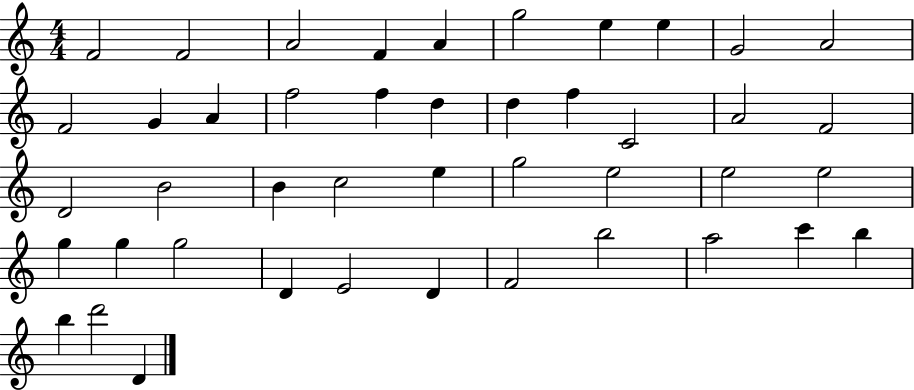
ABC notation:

X:1
T:
M:4/4
L:1/8
K:C
F4 F4 | A4 F2 A2 | g4 e2 e2 | G4 A4 |
F4 G2 A2 | f4 f2 d2 | d2 f2 C4 | A4 F4 |
D4 B4 | B2 c4 e2 | g4 e4 | e4 e4 |
g2 g2 g4 | D2 E4 D2 | F4 b4 | a4 c'2 b2 |
b2 d'4 D2 |]